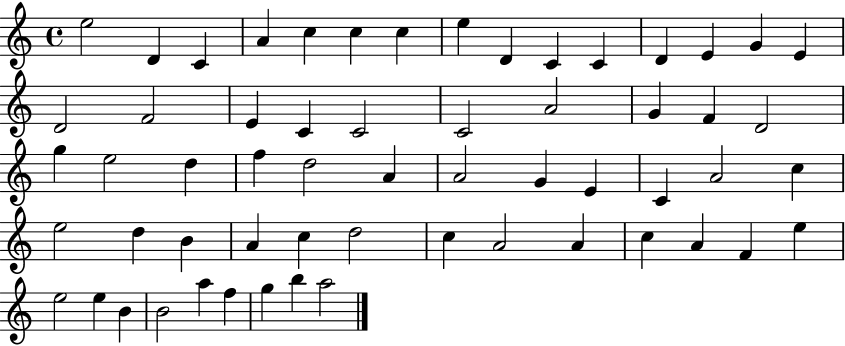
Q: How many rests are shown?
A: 0